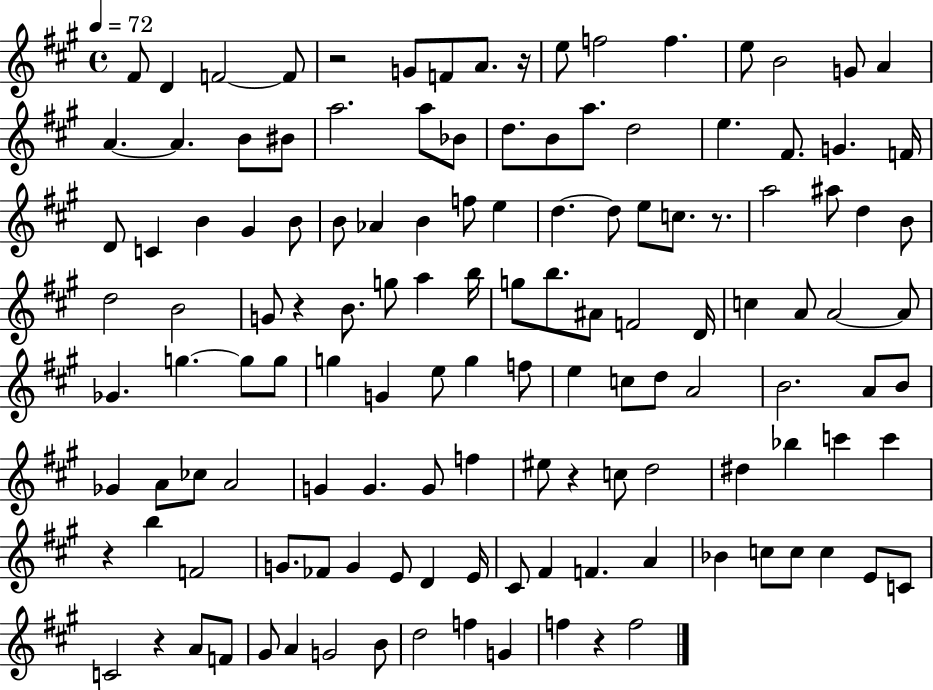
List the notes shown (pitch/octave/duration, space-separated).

F#4/e D4/q F4/h F4/e R/h G4/e F4/e A4/e. R/s E5/e F5/h F5/q. E5/e B4/h G4/e A4/q A4/q. A4/q. B4/e B#4/e A5/h. A5/e Bb4/e D5/e. B4/e A5/e. D5/h E5/q. F#4/e. G4/q. F4/s D4/e C4/q B4/q G#4/q B4/e B4/e Ab4/q B4/q F5/e E5/q D5/q. D5/e E5/e C5/e. R/e. A5/h A#5/e D5/q B4/e D5/h B4/h G4/e R/q B4/e. G5/e A5/q B5/s G5/e B5/e. A#4/e F4/h D4/s C5/q A4/e A4/h A4/e Gb4/q. G5/q. G5/e G5/e G5/q G4/q E5/e G5/q F5/e E5/q C5/e D5/e A4/h B4/h. A4/e B4/e Gb4/q A4/e Cb5/e A4/h G4/q G4/q. G4/e F5/q E#5/e R/q C5/e D5/h D#5/q Bb5/q C6/q C6/q R/q B5/q F4/h G4/e. Fb4/e G4/q E4/e D4/q E4/s C#4/e F#4/q F4/q. A4/q Bb4/q C5/e C5/e C5/q E4/e C4/e C4/h R/q A4/e F4/e G#4/e A4/q G4/h B4/e D5/h F5/q G4/q F5/q R/q F5/h